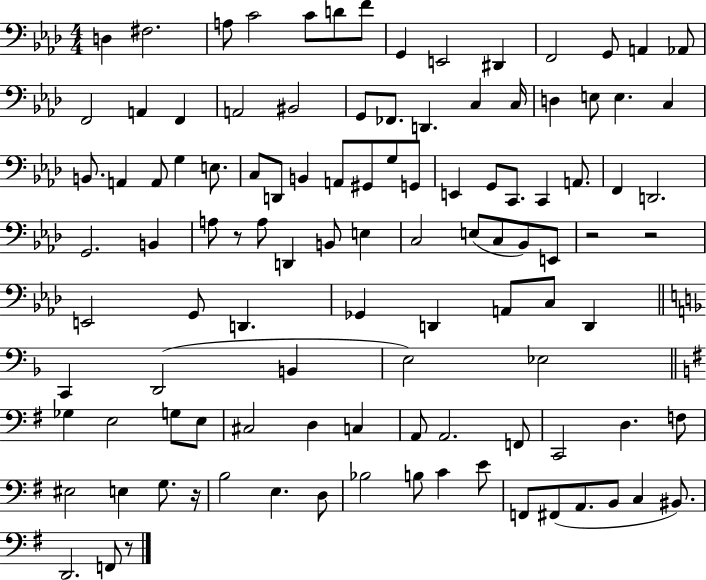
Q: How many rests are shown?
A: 5